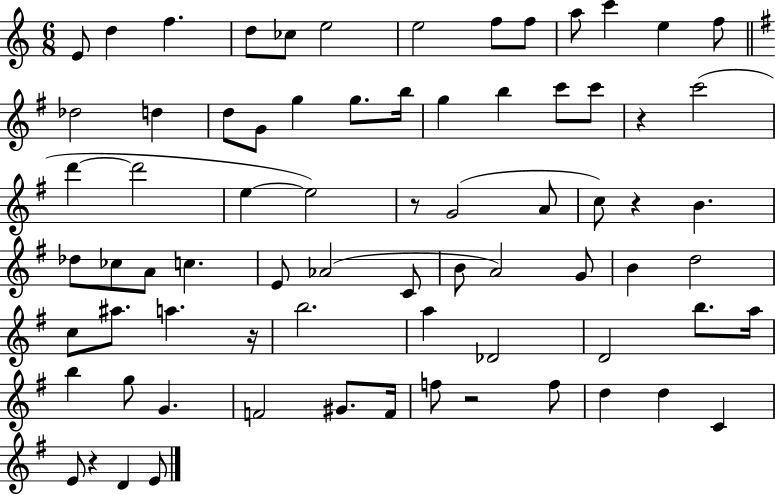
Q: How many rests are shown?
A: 6